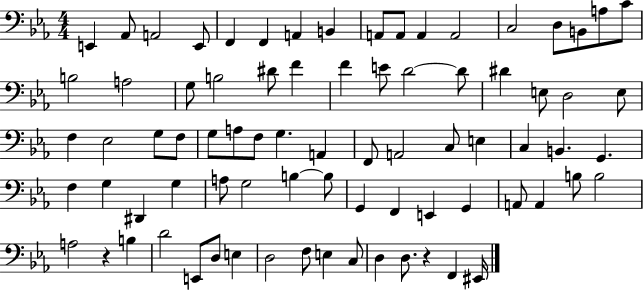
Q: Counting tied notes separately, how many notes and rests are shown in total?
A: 79